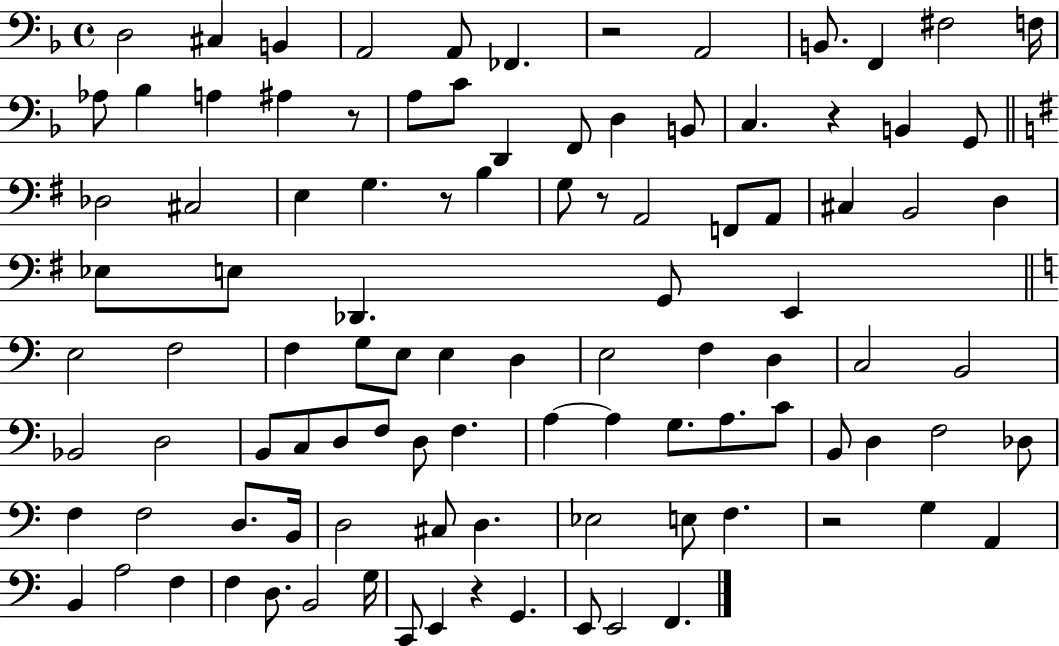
D3/h C#3/q B2/q A2/h A2/e Fb2/q. R/h A2/h B2/e. F2/q F#3/h F3/s Ab3/e Bb3/q A3/q A#3/q R/e A3/e C4/e D2/q F2/e D3/q B2/e C3/q. R/q B2/q G2/e Db3/h C#3/h E3/q G3/q. R/e B3/q G3/e R/e A2/h F2/e A2/e C#3/q B2/h D3/q Eb3/e E3/e Db2/q. G2/e E2/q E3/h F3/h F3/q G3/e E3/e E3/q D3/q E3/h F3/q D3/q C3/h B2/h Bb2/h D3/h B2/e C3/e D3/e F3/e D3/e F3/q. A3/q A3/q G3/e. A3/e. C4/e B2/e D3/q F3/h Db3/e F3/q F3/h D3/e. B2/s D3/h C#3/e D3/q. Eb3/h E3/e F3/q. R/h G3/q A2/q B2/q A3/h F3/q F3/q D3/e. B2/h G3/s C2/e E2/q R/q G2/q. E2/e E2/h F2/q.